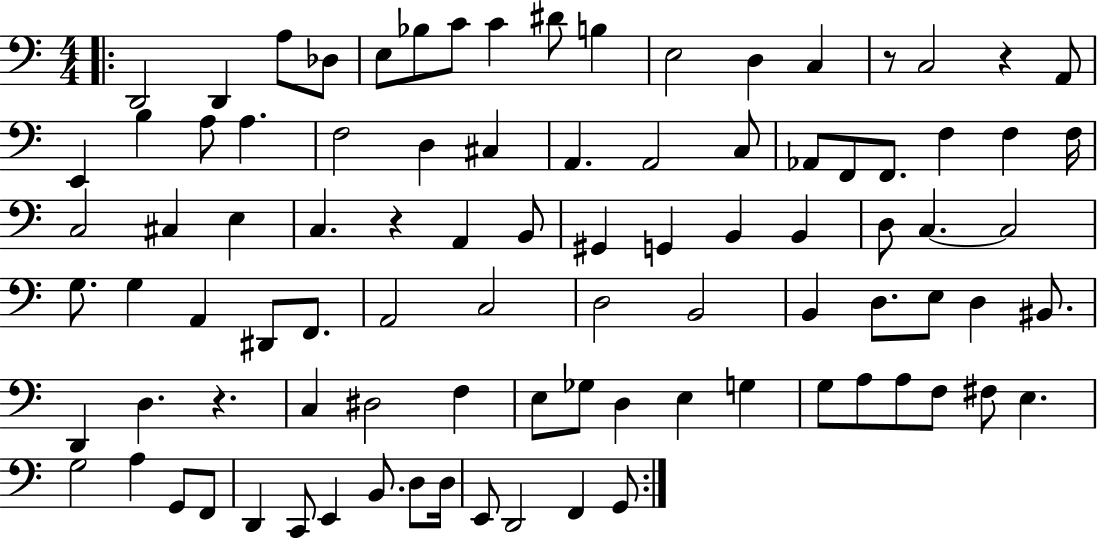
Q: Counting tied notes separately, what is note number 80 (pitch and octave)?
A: C2